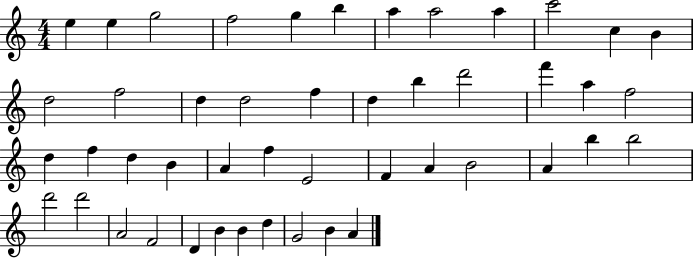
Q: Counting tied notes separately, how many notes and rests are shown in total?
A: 47